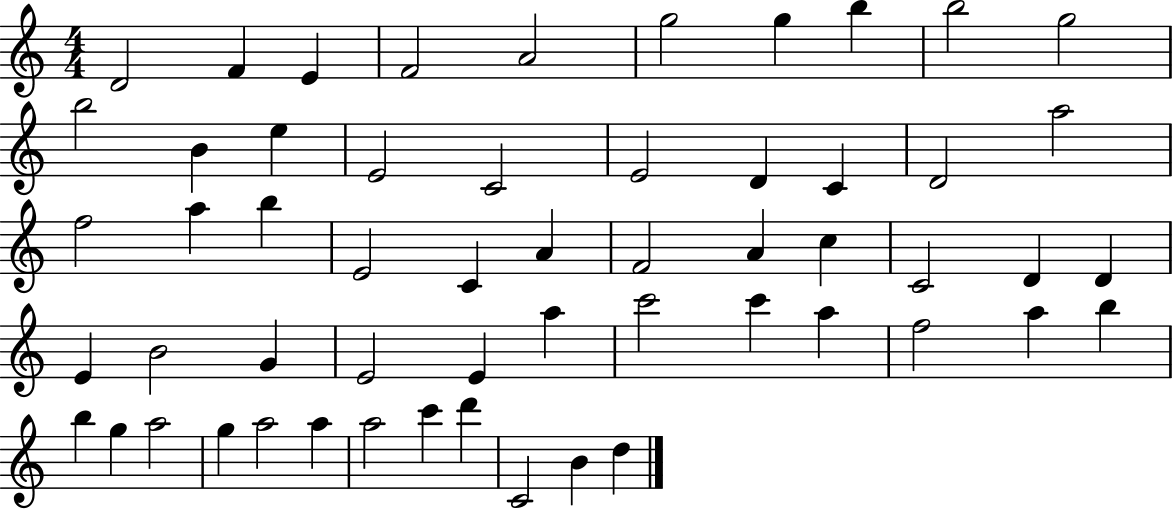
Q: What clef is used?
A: treble